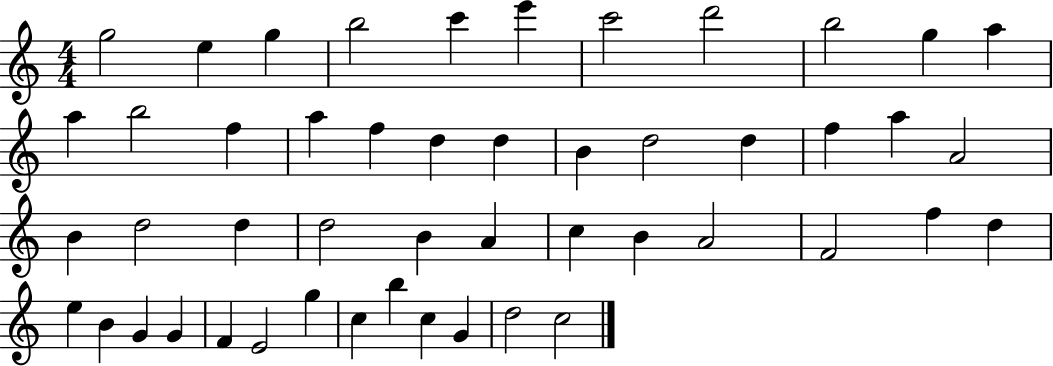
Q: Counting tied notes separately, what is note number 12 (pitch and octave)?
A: A5